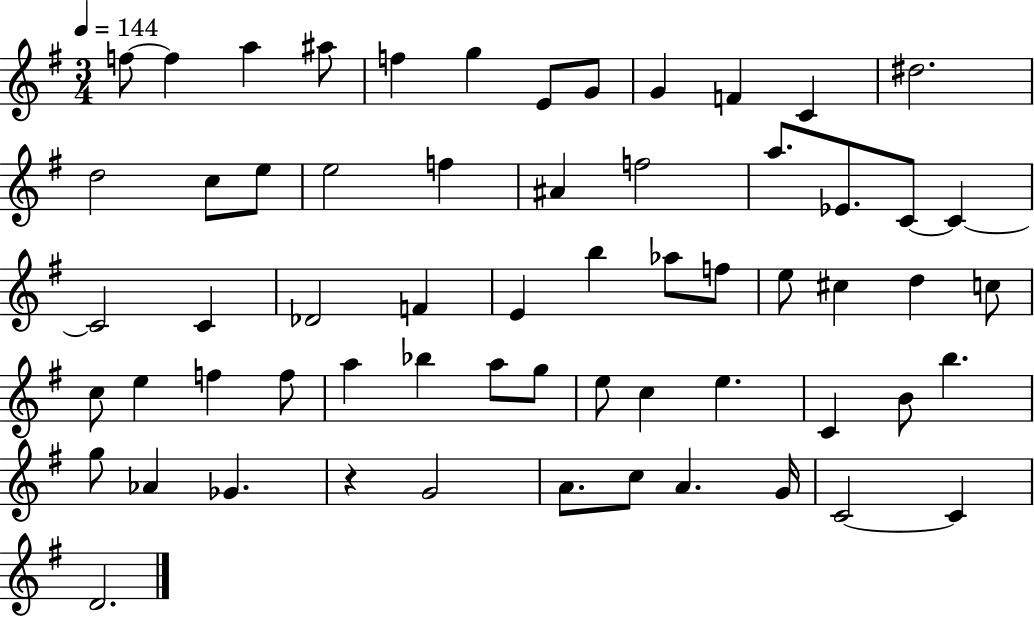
F5/e F5/q A5/q A#5/e F5/q G5/q E4/e G4/e G4/q F4/q C4/q D#5/h. D5/h C5/e E5/e E5/h F5/q A#4/q F5/h A5/e. Eb4/e. C4/e C4/q C4/h C4/q Db4/h F4/q E4/q B5/q Ab5/e F5/e E5/e C#5/q D5/q C5/e C5/e E5/q F5/q F5/e A5/q Bb5/q A5/e G5/e E5/e C5/q E5/q. C4/q B4/e B5/q. G5/e Ab4/q Gb4/q. R/q G4/h A4/e. C5/e A4/q. G4/s C4/h C4/q D4/h.